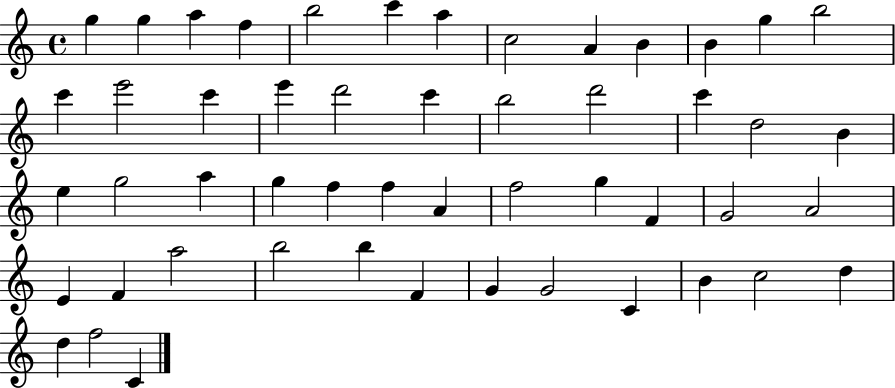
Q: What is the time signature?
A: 4/4